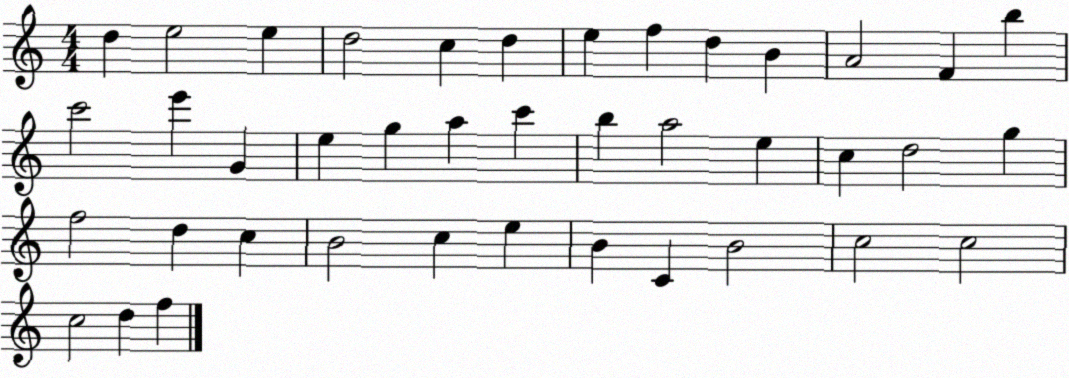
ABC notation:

X:1
T:
M:4/4
L:1/8
K:C
d2 e4 e2 | d4 c2 d2 | e2 f2 d2 B2 | A4 F2 b2 |
c'4 e'2 G2 | e2 g2 a2 c'2 | b2 a4 e2 | c2 d4 g2 |
f4 d2 c2 | B4 c2 e2 | B2 C2 B4 | c4 c4 |
c4 d2 f2 |]